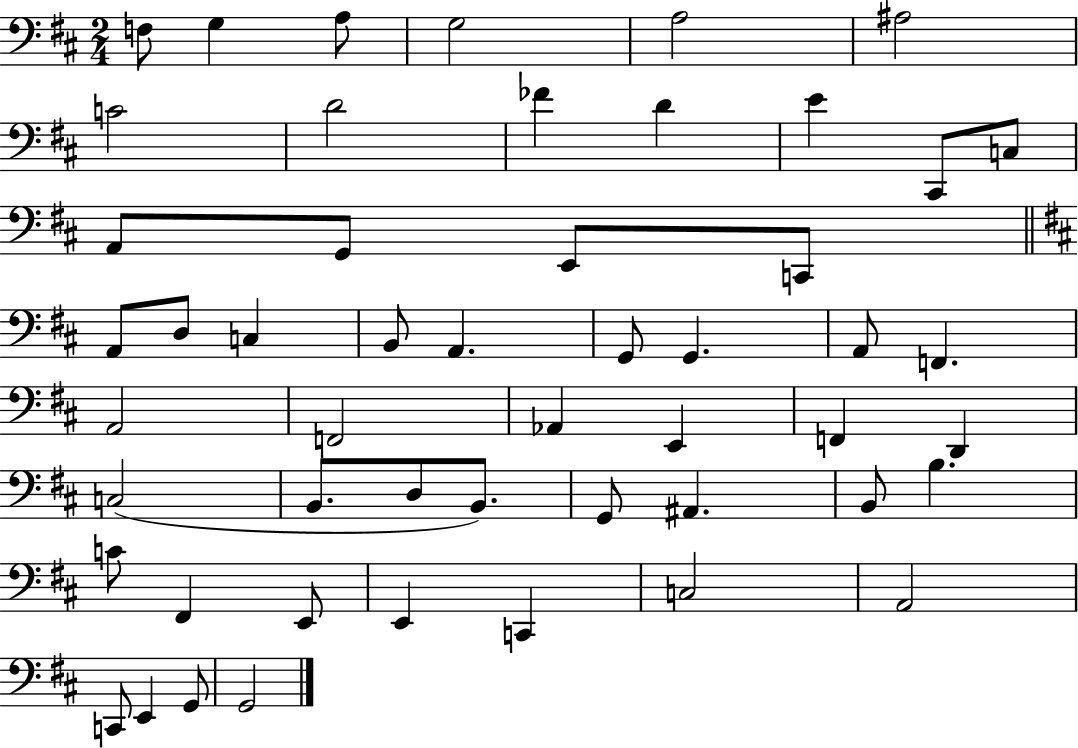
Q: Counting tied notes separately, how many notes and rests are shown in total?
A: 51